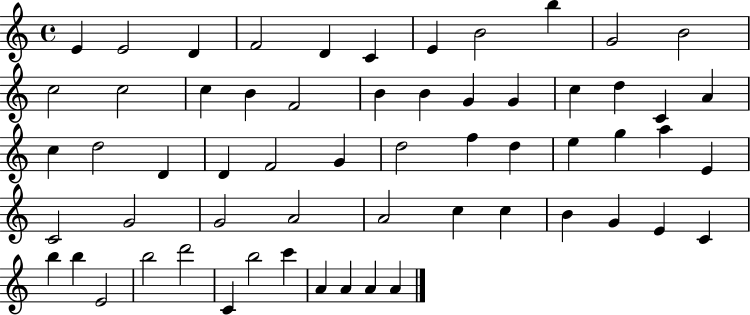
{
  \clef treble
  \time 4/4
  \defaultTimeSignature
  \key c \major
  e'4 e'2 d'4 | f'2 d'4 c'4 | e'4 b'2 b''4 | g'2 b'2 | \break c''2 c''2 | c''4 b'4 f'2 | b'4 b'4 g'4 g'4 | c''4 d''4 c'4 a'4 | \break c''4 d''2 d'4 | d'4 f'2 g'4 | d''2 f''4 d''4 | e''4 g''4 a''4 e'4 | \break c'2 g'2 | g'2 a'2 | a'2 c''4 c''4 | b'4 g'4 e'4 c'4 | \break b''4 b''4 e'2 | b''2 d'''2 | c'4 b''2 c'''4 | a'4 a'4 a'4 a'4 | \break \bar "|."
}